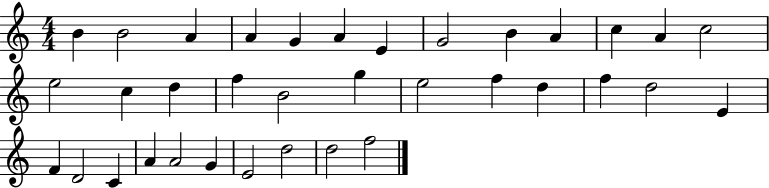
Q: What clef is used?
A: treble